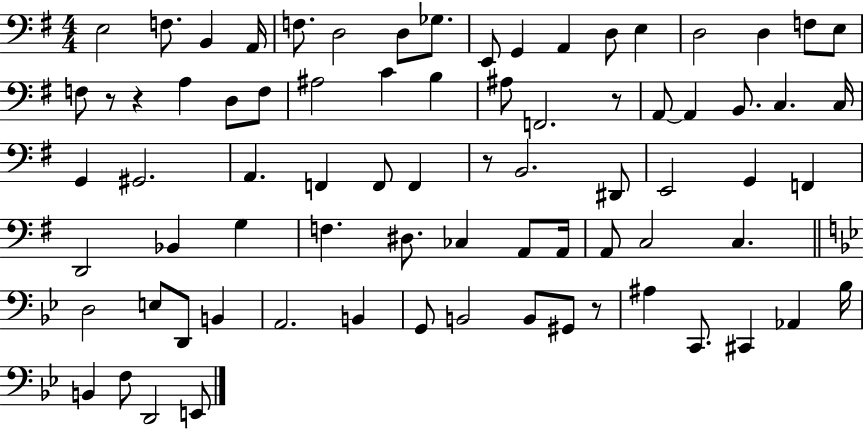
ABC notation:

X:1
T:
M:4/4
L:1/8
K:G clef=bass
E,4 =F,3/2 B,,2 A,,/2 | =F,3/2 D,4 D, _G,3/2 | E,, G,,2 A,,2 D, E,2 | D,4 D,2 =F, E, |
=F, z z2 A,2 D, =F, | ^A,4 C2 B,2 | ^A, =F,,6 z | A,,- A,,2 B,,3/2 C,3 C,/2 |
G,,2 ^G,,6 | A,,3 =F,,2 =F,, =F,,2 | z B,,6 ^D,, | E,,4 G,,2 =F,,2 |
D,,4 _B,,2 G,2 | =F,3 ^D,3/2 _C,2 A,, A,,/2 | A,, C,4 C,3 ||
K:Bb clef=bass
D,4 =E, D,, =B,,2 | A,,6 =B,,2 | G,, =B,,4 =B,, ^G,, z | ^A,2 C,,3/2 ^C,,2 _A,,2 B,/2 |
=B,,2 F, D,,4 =E,, |]